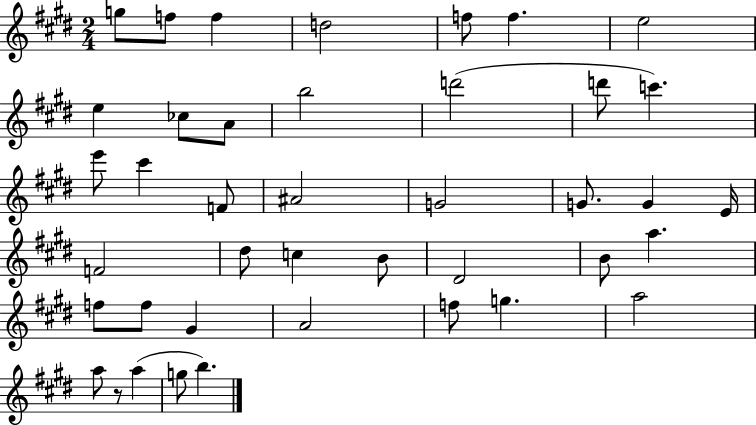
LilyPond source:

{
  \clef treble
  \numericTimeSignature
  \time 2/4
  \key e \major
  g''8 f''8 f''4 | d''2 | f''8 f''4. | e''2 | \break e''4 ces''8 a'8 | b''2 | d'''2( | d'''8 c'''4.) | \break e'''8 cis'''4 f'8 | ais'2 | g'2 | g'8. g'4 e'16 | \break f'2 | dis''8 c''4 b'8 | dis'2 | b'8 a''4. | \break f''8 f''8 gis'4 | a'2 | f''8 g''4. | a''2 | \break a''8 r8 a''4( | g''8 b''4.) | \bar "|."
}